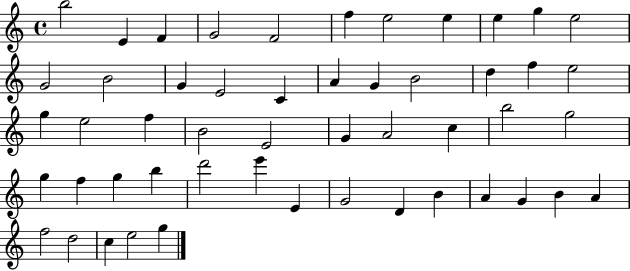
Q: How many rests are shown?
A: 0